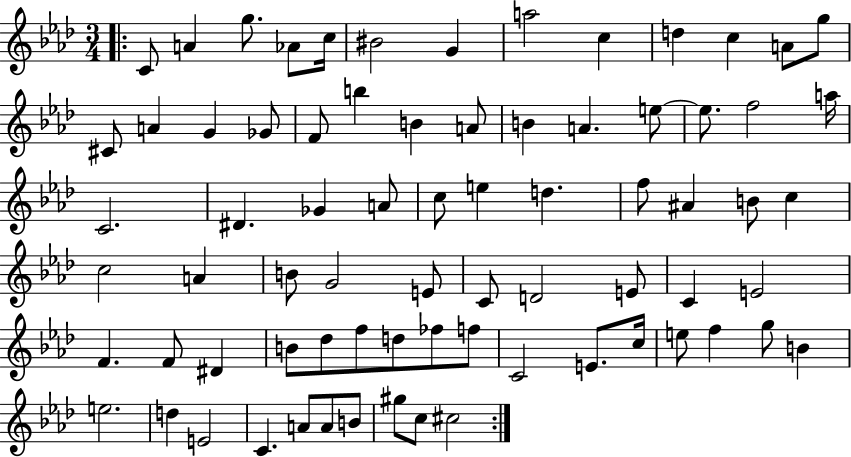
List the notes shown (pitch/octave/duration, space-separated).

C4/e A4/q G5/e. Ab4/e C5/s B#4/h G4/q A5/h C5/q D5/q C5/q A4/e G5/e C#4/e A4/q G4/q Gb4/e F4/e B5/q B4/q A4/e B4/q A4/q. E5/e E5/e. F5/h A5/s C4/h. D#4/q. Gb4/q A4/e C5/e E5/q D5/q. F5/e A#4/q B4/e C5/q C5/h A4/q B4/e G4/h E4/e C4/e D4/h E4/e C4/q E4/h F4/q. F4/e D#4/q B4/e Db5/e F5/e D5/e Fb5/e F5/e C4/h E4/e. C5/s E5/e F5/q G5/e B4/q E5/h. D5/q E4/h C4/q. A4/e A4/e B4/e G#5/e C5/e C#5/h